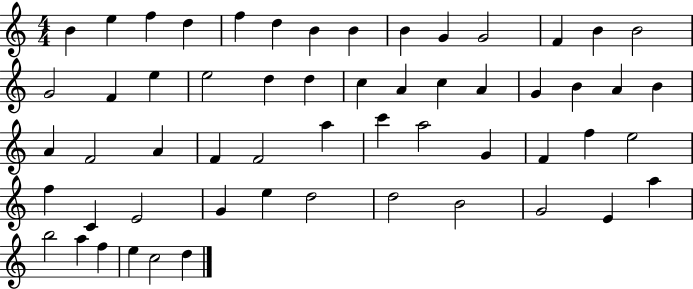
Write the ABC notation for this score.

X:1
T:
M:4/4
L:1/8
K:C
B2 e2 f2 d2 | f2 d2 B2 B2 | B2 G2 G4 | F2 B2 B4 |
G4 F2 e2 | e4 d2 d2 | c2 A2 c2 A2 | G2 B2 A2 B2 |
A2 F4 A2 | F2 F4 a2 | c'2 a4 G2 | F2 f2 e4 |
f2 C2 E4 | G2 e2 d4 | d4 B4 | G4 E2 a2 |
b4 a2 f2 | e2 c4 d2 |]